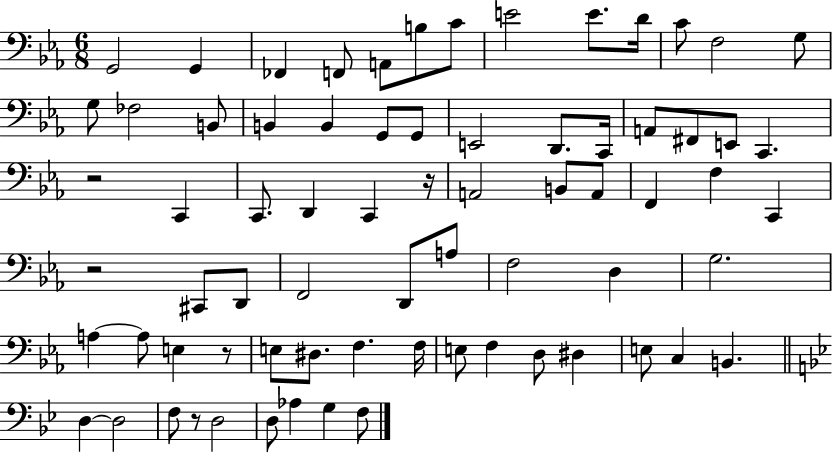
G2/h G2/q Fb2/q F2/e A2/e B3/e C4/e E4/h E4/e. D4/s C4/e F3/h G3/e G3/e Fb3/h B2/e B2/q B2/q G2/e G2/e E2/h D2/e. C2/s A2/e F#2/e E2/e C2/q. R/h C2/q C2/e. D2/q C2/q R/s A2/h B2/e A2/e F2/q F3/q C2/q R/h C#2/e D2/e F2/h D2/e A3/e F3/h D3/q G3/h. A3/q A3/e E3/q R/e E3/e D#3/e. F3/q. F3/s E3/e F3/q D3/e D#3/q E3/e C3/q B2/q. D3/q D3/h F3/e R/e D3/h D3/e Ab3/q G3/q F3/e